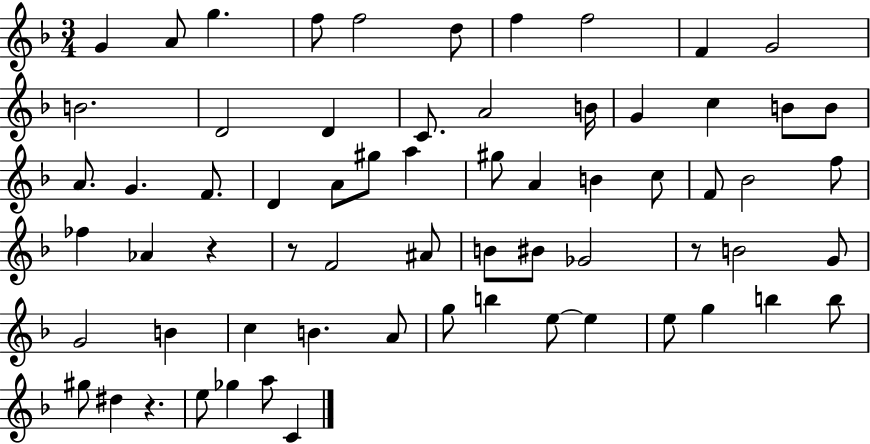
G4/q A4/e G5/q. F5/e F5/h D5/e F5/q F5/h F4/q G4/h B4/h. D4/h D4/q C4/e. A4/h B4/s G4/q C5/q B4/e B4/e A4/e. G4/q. F4/e. D4/q A4/e G#5/e A5/q G#5/e A4/q B4/q C5/e F4/e Bb4/h F5/e Fb5/q Ab4/q R/q R/e F4/h A#4/e B4/e B#4/e Gb4/h R/e B4/h G4/e G4/h B4/q C5/q B4/q. A4/e G5/e B5/q E5/e E5/q E5/e G5/q B5/q B5/e G#5/e D#5/q R/q. E5/e Gb5/q A5/e C4/q